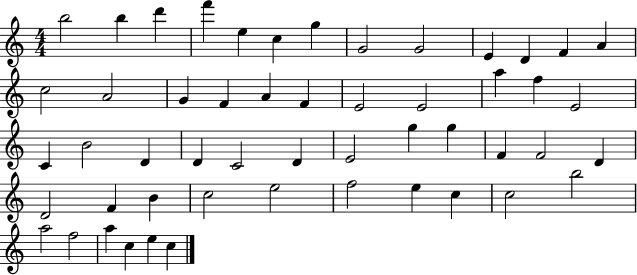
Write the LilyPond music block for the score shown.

{
  \clef treble
  \numericTimeSignature
  \time 4/4
  \key c \major
  b''2 b''4 d'''4 | f'''4 e''4 c''4 g''4 | g'2 g'2 | e'4 d'4 f'4 a'4 | \break c''2 a'2 | g'4 f'4 a'4 f'4 | e'2 e'2 | a''4 f''4 e'2 | \break c'4 b'2 d'4 | d'4 c'2 d'4 | e'2 g''4 g''4 | f'4 f'2 d'4 | \break d'2 f'4 b'4 | c''2 e''2 | f''2 e''4 c''4 | c''2 b''2 | \break a''2 f''2 | a''4 c''4 e''4 c''4 | \bar "|."
}